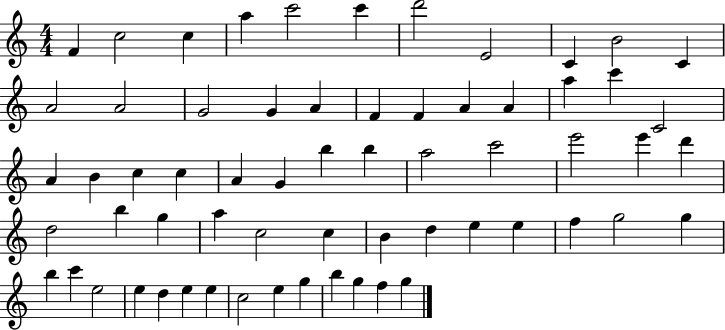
{
  \clef treble
  \numericTimeSignature
  \time 4/4
  \key c \major
  f'4 c''2 c''4 | a''4 c'''2 c'''4 | d'''2 e'2 | c'4 b'2 c'4 | \break a'2 a'2 | g'2 g'4 a'4 | f'4 f'4 a'4 a'4 | a''4 c'''4 c'2 | \break a'4 b'4 c''4 c''4 | a'4 g'4 b''4 b''4 | a''2 c'''2 | e'''2 e'''4 d'''4 | \break d''2 b''4 g''4 | a''4 c''2 c''4 | b'4 d''4 e''4 e''4 | f''4 g''2 g''4 | \break b''4 c'''4 e''2 | e''4 d''4 e''4 e''4 | c''2 e''4 g''4 | b''4 g''4 f''4 g''4 | \break \bar "|."
}